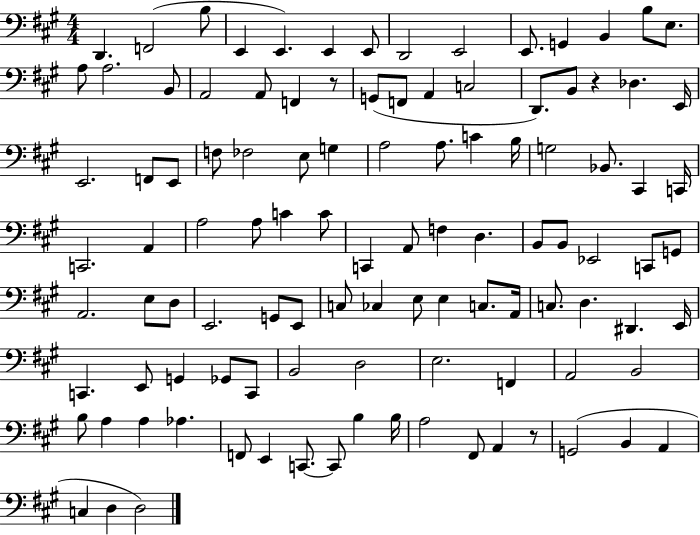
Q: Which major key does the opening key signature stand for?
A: A major